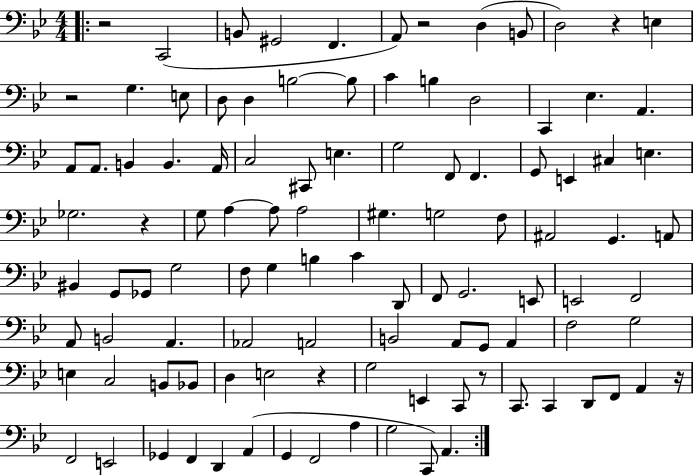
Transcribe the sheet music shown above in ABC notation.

X:1
T:
M:4/4
L:1/8
K:Bb clef=bass
|: z4 (C,,4 | =B,, ^G,,4 F,,3 | A,,) z4 (D,2 =B,, | D,4) z2 =E,2 |
z4 G,3 =E, | D, D,2 =B,4- =B, | C2 =B,2 D,4 | C,,2 E,3 A,,3 |
A,, A,,3/2 =B,,2 =B,,3 A,,/2 | C,4 ^C,, =E,3 | G,4 F,, F,,3 | G,, =E,,2 ^C,2 =E,3 |
_G,6 z2 | G, A,2- A, A,4 | ^G,3 =G,4 F, | ^A,,4 G,,3 =A,, |
^B,,2 G,, _G,, =G,4 | F, G,2 =B,2 C2 D,, | F,, G,,6 =E,, | =E,,4 F,,4 |
A,, =B,,4 A,,3 | _A,,4 =A,,4 | =B,,4 A,, G,, A,,2 | F,4 G,4 |
=E,2 C,4 =B,, _B,, | D,2 =E,4 z2 | G,4 =E,,2 C,, z | C,,3/2 C,,2 D,, F,, A,,2 z/2 |
F,,4 =E,,4 | _G,,2 F,,2 D,,2 (A,,2 | G,,2 F,,4 A,2 | G,4 C,,) A,,3 :|